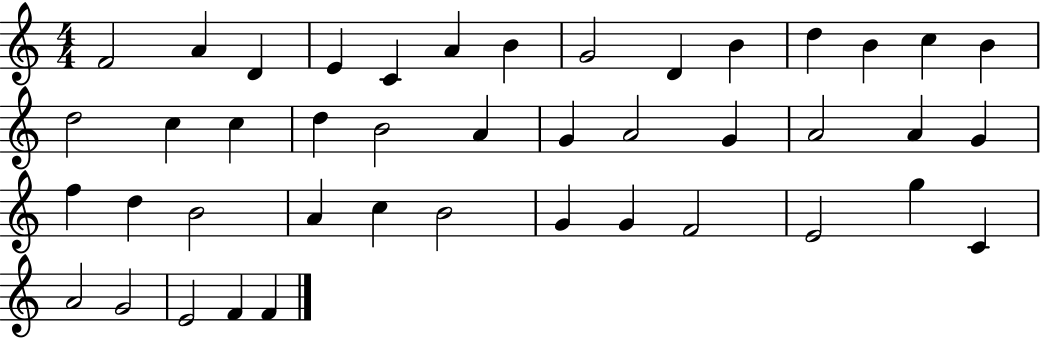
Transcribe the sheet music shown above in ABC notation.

X:1
T:
M:4/4
L:1/8
K:C
F4 A2 D2 | E2 C2 A2 B2 | G4 D2 B2 | d2 B2 c2 B2 |
d4 c2 c2 | d2 B4 A2 | G2 A4 G2 | A4 A2 G2 |
f2 d2 B4 | A2 c2 B4 | G2 G2 F4 | E4 g2 C2 |
A4 G4 | E4 F2 F2 |]